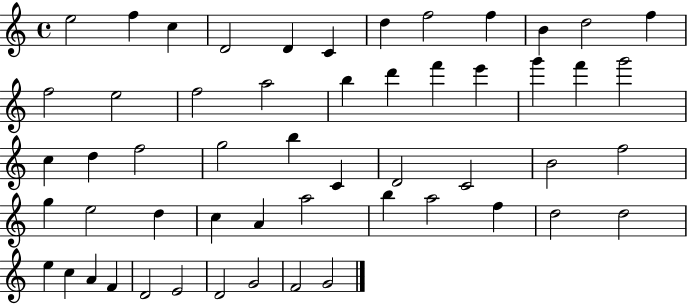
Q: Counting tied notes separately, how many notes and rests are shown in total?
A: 54